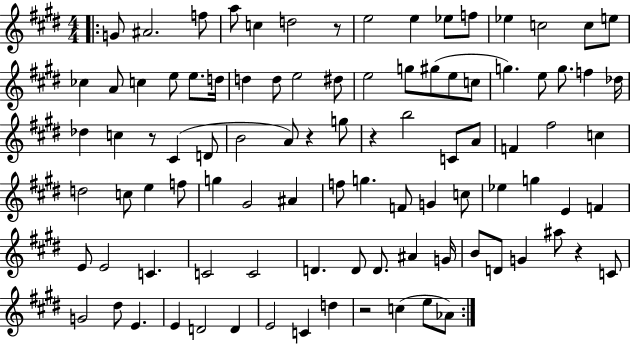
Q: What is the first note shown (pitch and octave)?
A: G4